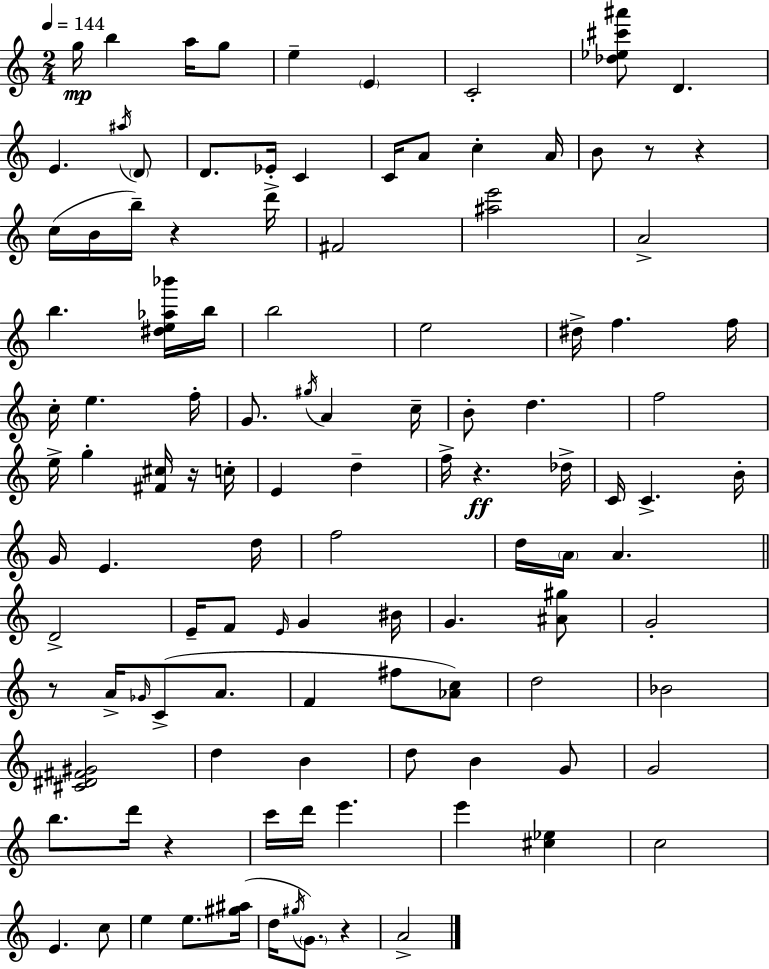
X:1
T:
M:2/4
L:1/8
Q:1/4=144
K:C
!mp!g/2 b2 a/2 g | !tenuto!e2 E2 | .C4 | [_d_e^c'^a'] =D3 |
E3 {/^a/2} D | D3/2 ._E/2 C2 | C/2 A .c2 A/2 | B z z2 |
(c/2 B/2 !tenuto!b/2) z2 !accent!d'/2 | ^F4 | [^ae']4 | !accent!A4 |
b3 [^de_a_b']/2 =b/2 | b4 | e4 | !accent!^d/2 f3 f/2 |
.c/2 e3 .f/2 | G3/2 {/^g/2} A2 !tenuto!c/2 | .B d3 | f4 |
!accent!e/2 .g2 [^F^c]/2 z/2 .=c/2 | E2 !tenuto!d2 | !accent!f/2 !ff!z3 !accent!_d/2 | C/2 !accent!C3 .B/2 |
G/2 E3 d/2 | f4 | d/2 A/2 A3 ||
K:Am
!accent!D4 | !tenuto!E/2 F {E/2} G2 ^B/2 | G3 [^A^g] | .G4 |
z !accent!A/2 {_G/2} (!accent!C A3/2 | F2 ^f [_Ac]) | d4 | _B4 |
[^C^D^F^G]4 | d2 B2 | d B2 G | G4 |
b3/2 d'/2 z2 | c'/2 d'/2 e'3 | e'2 [^c_e]2 | c4 |
E3 c | e2 e3/2 ([^g^a]/2 | d/2 {/^g/2} =G3/2) z2 | !accent!A4 |]